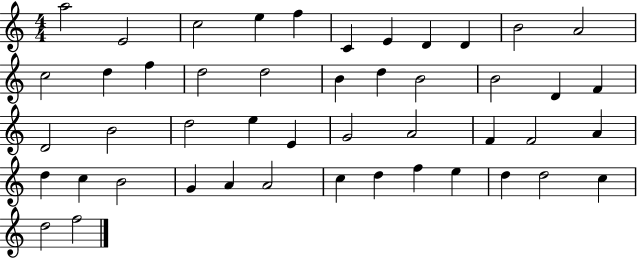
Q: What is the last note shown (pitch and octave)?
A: F5